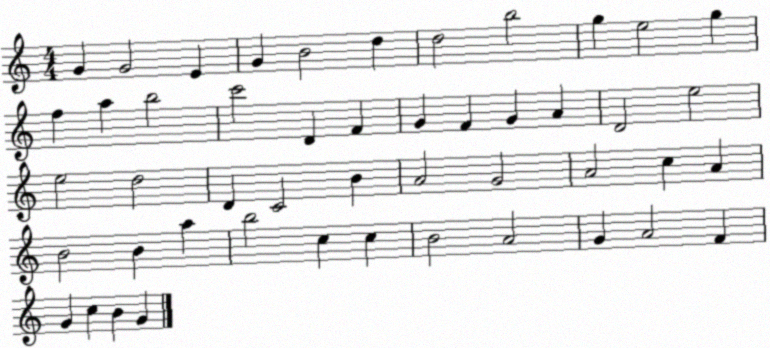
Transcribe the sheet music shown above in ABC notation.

X:1
T:
M:4/4
L:1/8
K:C
G2 G4 E2 | G2 B4 d2 | d4 b4 | g2 e4 g2 |
f2 a2 b4 | c'4 D2 F2 | G2 F2 G2 A2 | D4 e4 |
e4 d4 | D2 C4 B2 | A4 G4 | A4 c2 A2 |
B4 B2 a2 | b4 c2 c2 | B4 A4 | G2 A4 F2 |
G2 c2 B2 G2 |]